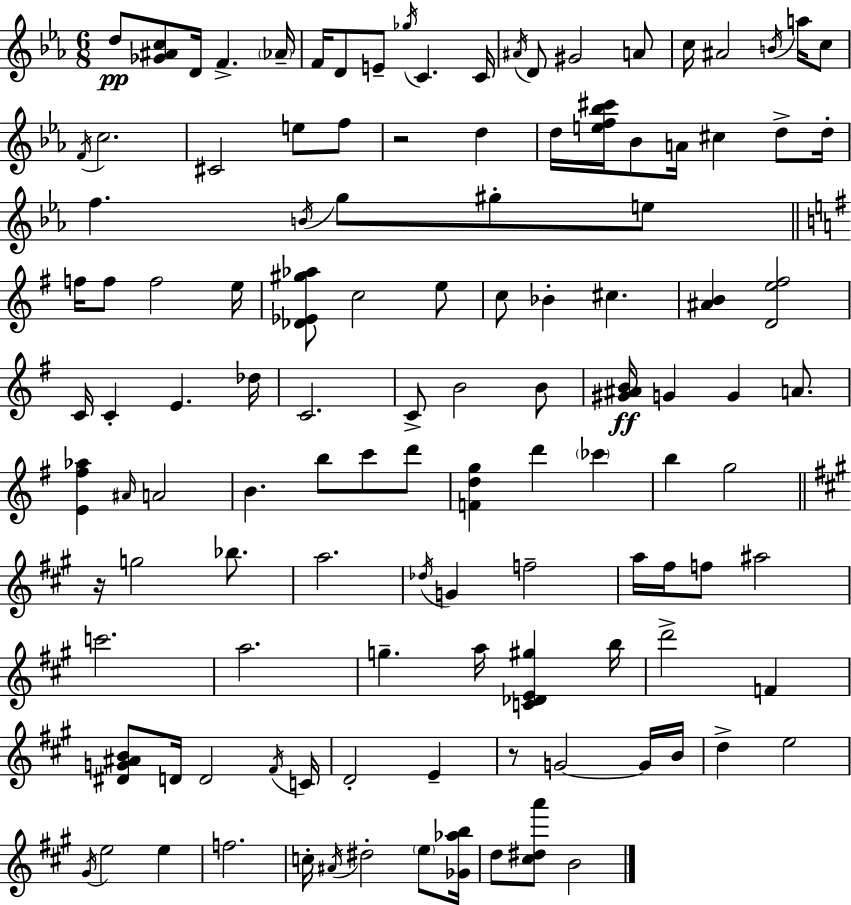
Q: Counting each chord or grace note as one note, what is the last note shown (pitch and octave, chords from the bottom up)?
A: B4